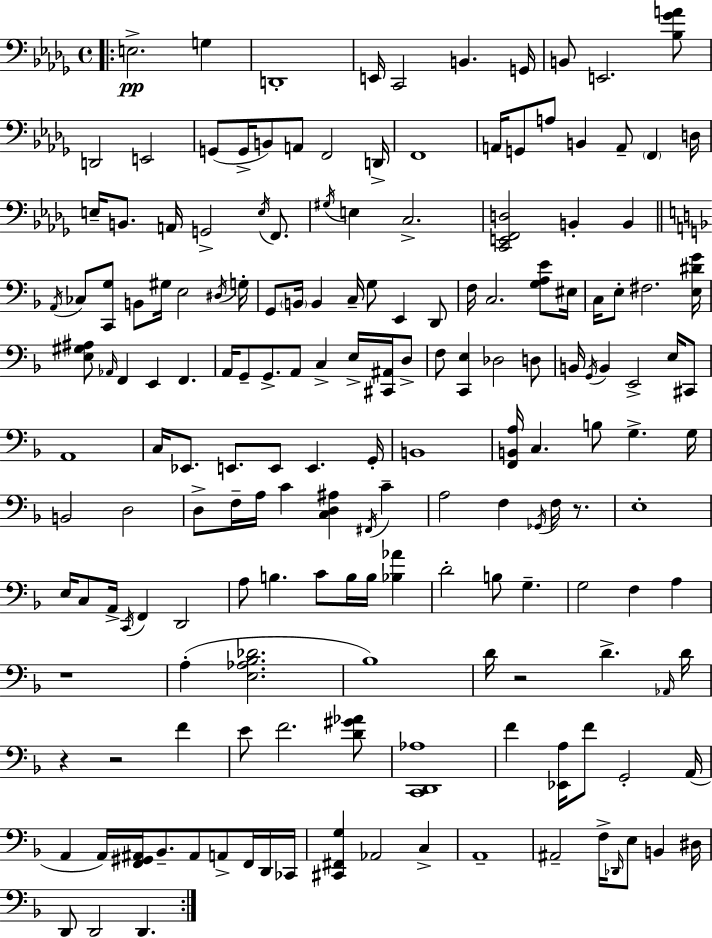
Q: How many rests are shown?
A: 5